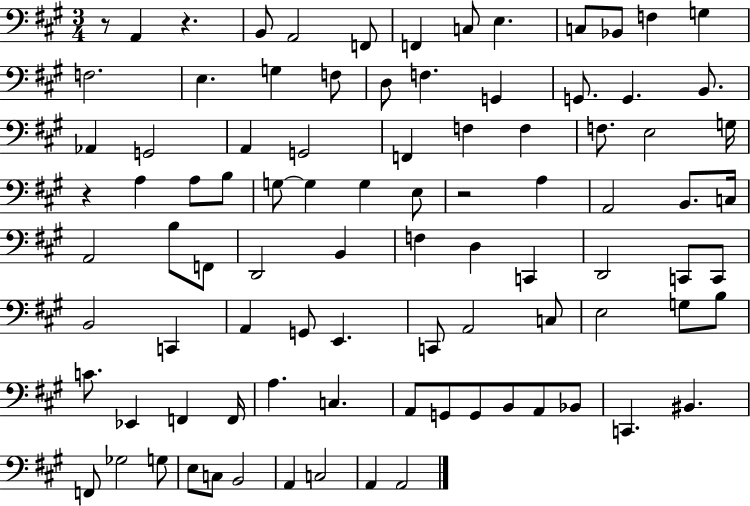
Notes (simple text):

R/e A2/q R/q. B2/e A2/h F2/e F2/q C3/e E3/q. C3/e Bb2/e F3/q G3/q F3/h. E3/q. G3/q F3/e D3/e F3/q. G2/q G2/e. G2/q. B2/e. Ab2/q G2/h A2/q G2/h F2/q F3/q F3/q F3/e. E3/h G3/s R/q A3/q A3/e B3/e G3/e G3/q G3/q E3/e R/h A3/q A2/h B2/e. C3/s A2/h B3/e F2/e D2/h B2/q F3/q D3/q C2/q D2/h C2/e C2/e B2/h C2/q A2/q G2/e E2/q. C2/e A2/h C3/e E3/h G3/e B3/e C4/e. Eb2/q F2/q F2/s A3/q. C3/q. A2/e G2/e G2/e B2/e A2/e Bb2/e C2/q. B#2/q. F2/e Gb3/h G3/e E3/e C3/e B2/h A2/q C3/h A2/q A2/h